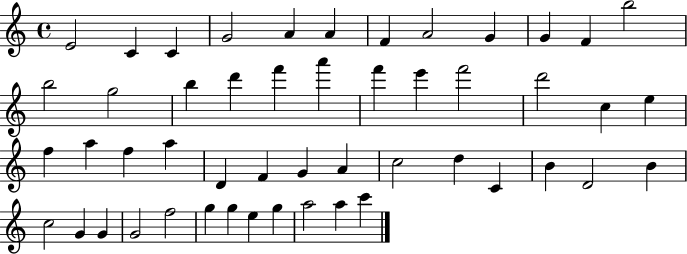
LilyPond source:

{
  \clef treble
  \time 4/4
  \defaultTimeSignature
  \key c \major
  e'2 c'4 c'4 | g'2 a'4 a'4 | f'4 a'2 g'4 | g'4 f'4 b''2 | \break b''2 g''2 | b''4 d'''4 f'''4 a'''4 | f'''4 e'''4 f'''2 | d'''2 c''4 e''4 | \break f''4 a''4 f''4 a''4 | d'4 f'4 g'4 a'4 | c''2 d''4 c'4 | b'4 d'2 b'4 | \break c''2 g'4 g'4 | g'2 f''2 | g''4 g''4 e''4 g''4 | a''2 a''4 c'''4 | \break \bar "|."
}